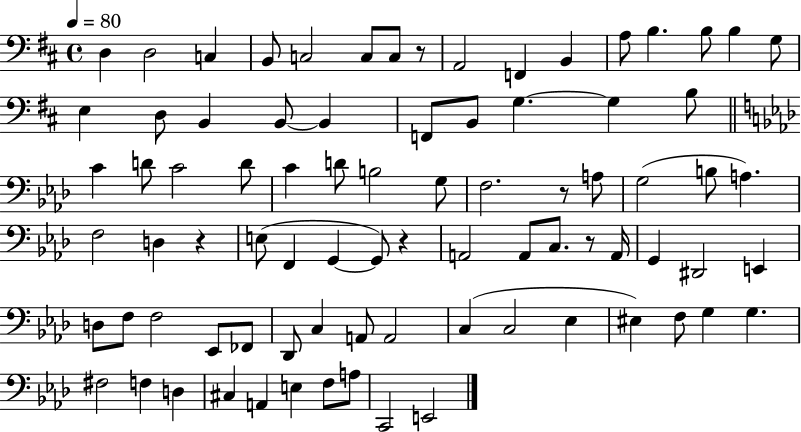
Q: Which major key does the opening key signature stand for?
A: D major